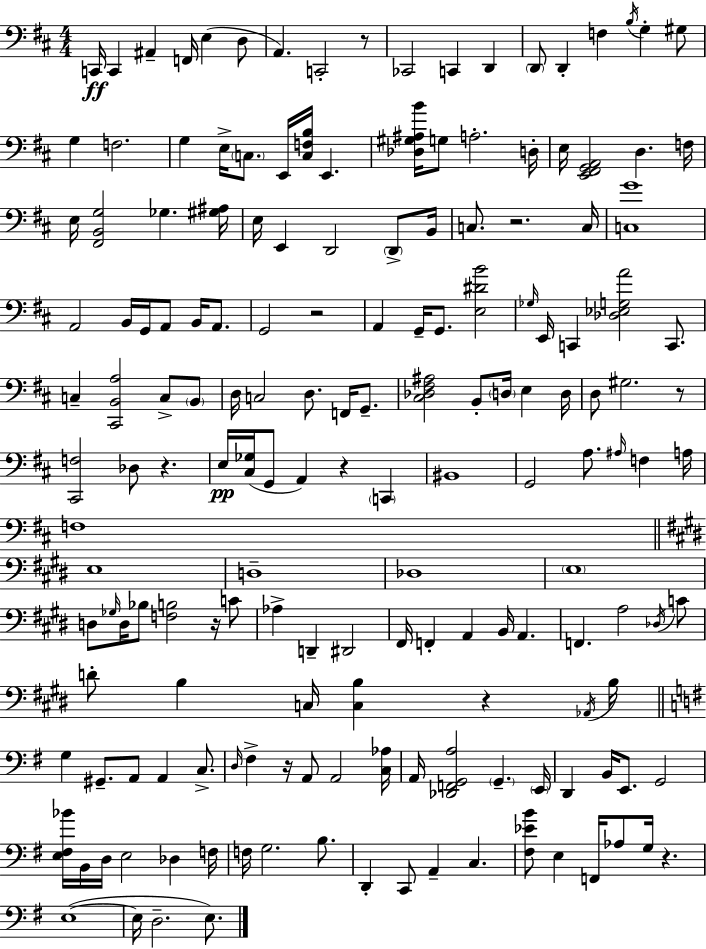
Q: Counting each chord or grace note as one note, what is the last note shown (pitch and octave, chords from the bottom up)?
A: E3